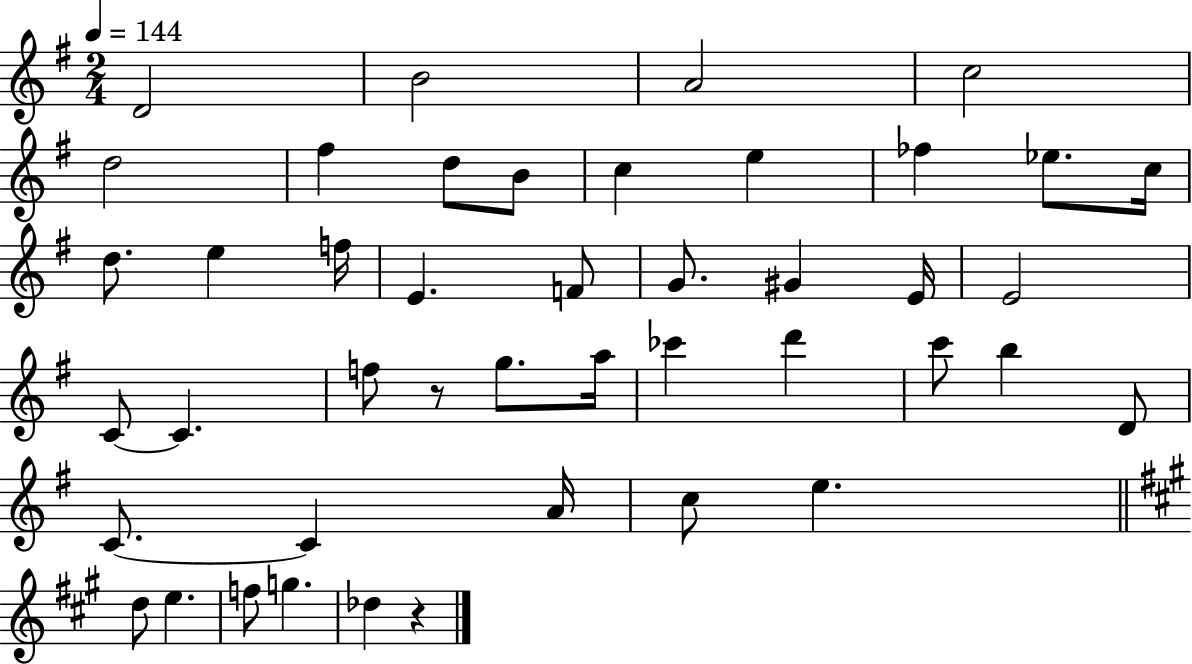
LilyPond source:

{
  \clef treble
  \numericTimeSignature
  \time 2/4
  \key g \major
  \tempo 4 = 144
  d'2 | b'2 | a'2 | c''2 | \break d''2 | fis''4 d''8 b'8 | c''4 e''4 | fes''4 ees''8. c''16 | \break d''8. e''4 f''16 | e'4. f'8 | g'8. gis'4 e'16 | e'2 | \break c'8~ c'4. | f''8 r8 g''8. a''16 | ces'''4 d'''4 | c'''8 b''4 d'8 | \break c'8.~ c'4 a'16 | c''8 e''4. | \bar "||" \break \key a \major d''8 e''4. | f''8 g''4. | des''4 r4 | \bar "|."
}